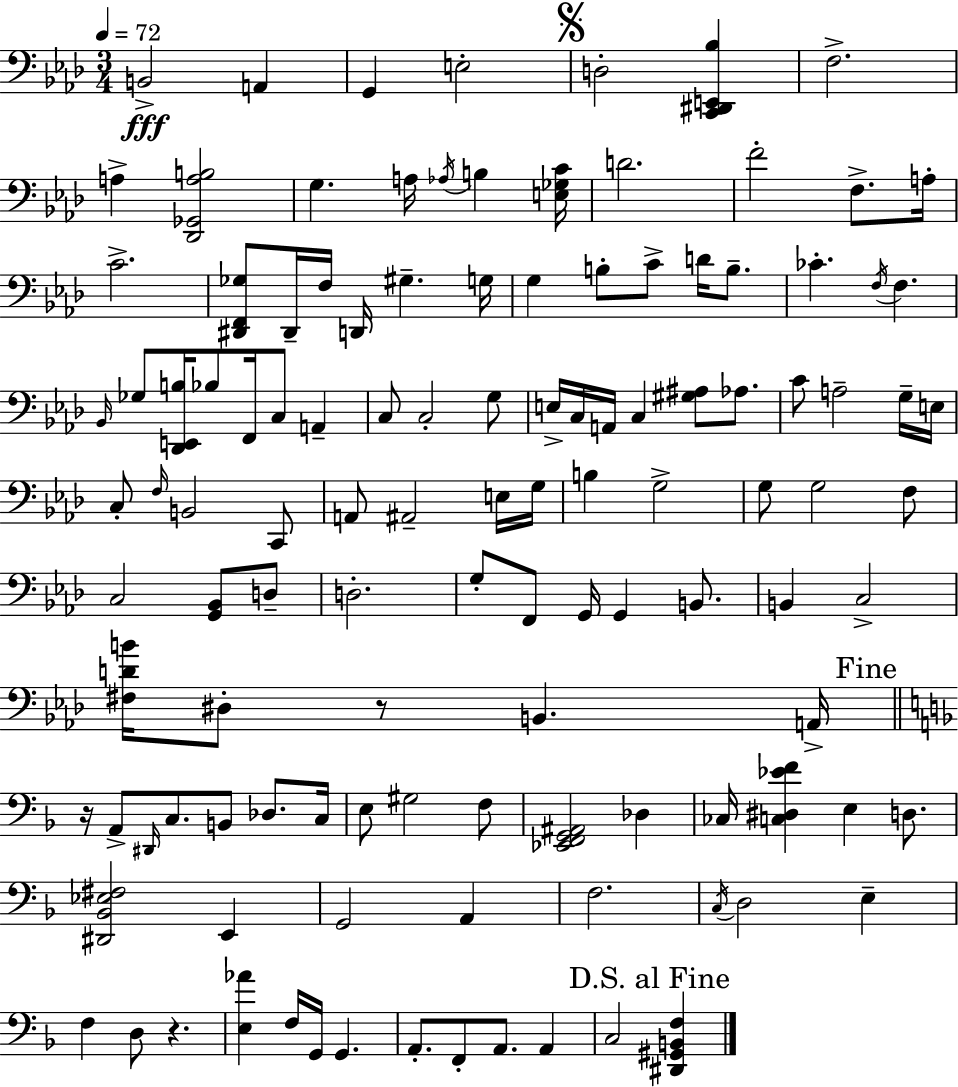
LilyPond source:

{
  \clef bass
  \numericTimeSignature
  \time 3/4
  \key f \minor
  \tempo 4 = 72
  b,2->\fff a,4 | g,4 e2-. | \mark \markup { \musicglyph "scripts.segno" } d2-. <c, dis, e, bes>4 | f2.-> | \break a4-> <des, ges, a b>2 | g4. a16 \acciaccatura { aes16 } b4 <e ges c'>16 | d'2. | f'2-. f8.-> a16-. | \break c'2.-> | <dis, f, ges>8 dis,16-- f16 d,16 gis4.-- g16 | g4 b8-. c'8-> d'16 b8.-- | ces'4.-. \acciaccatura { f16 } f4. | \break \grace { bes,16 } ges8 <des, e, b>16 bes8 f,16 c8 a,4-- | c8 c2-. g8 | e16-> c16 a,16 c4 <gis ais>8 aes8. | c'8 a2-- g16-- e16 | \break c8-. \grace { f16 } b,2 c,8 | a,8 ais,2-- e16 g16 | b4 g2-> | g8 g2 f8 | \break c2 <g, bes,>8 d8-- | d2.-. | g8-. f,8 g,16 g,4 b,8. | b,4 c2-> | \break <fis d' b'>16 dis8-. r8 b,4. a,16-> | \once \override Score.RehearsalMark.break-visibility = #begin-of-line-invisible \once \override Score.RehearsalMark.self-alignment-X = #RIGHT \mark "Fine" \bar "||" \break \key f \major r16 a,8-> \grace { dis,16 } c8. b,8 des8. c16 | e8 gis2 f8 | <ees, f, g, ais,>2 des4 | ces16 <c dis ees' f'>4 e4 d8. | \break <dis, bes, ees fis>2 e,4 | g,2 a,4 | f2. | \acciaccatura { c16 } d2 e4-- | \break f4 d8 r4. | <e aes'>4 f16 g,16 g,4. | a,8.-. f,8-. a,8. a,4 | c2 <dis, gis, b, f>4 | \break \once \override Score.RehearsalMark.break-visibility = #begin-of-line-invisible \once \override Score.RehearsalMark.self-alignment-X = #RIGHT \mark "D.S. al Fine" \bar "|."
}